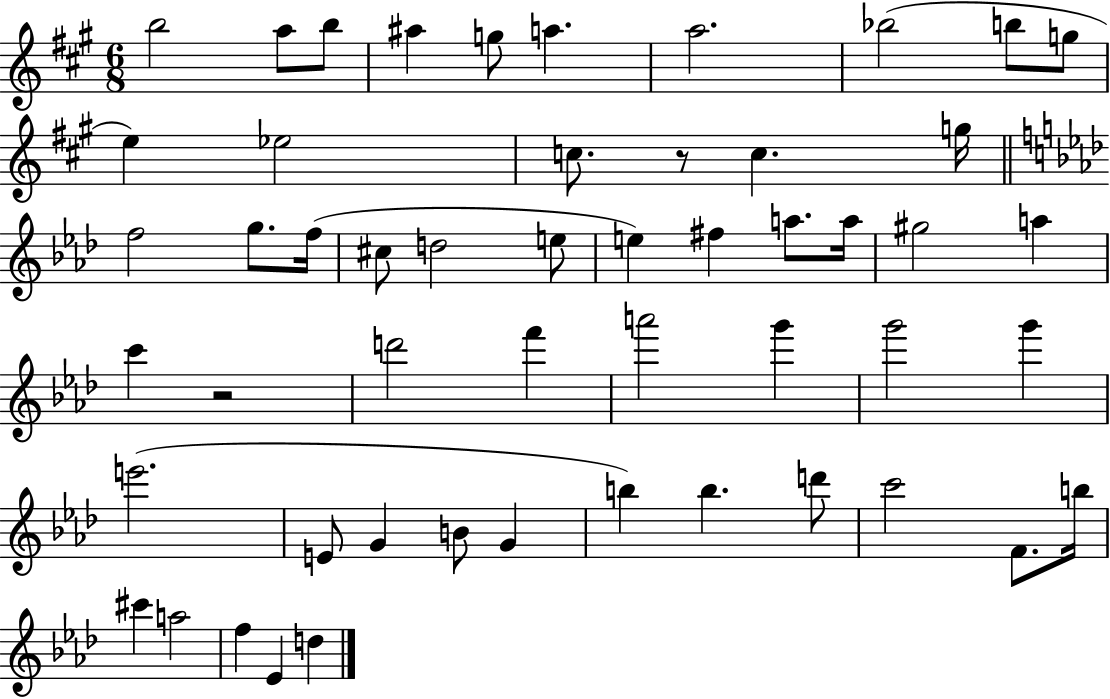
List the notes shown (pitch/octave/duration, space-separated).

B5/h A5/e B5/e A#5/q G5/e A5/q. A5/h. Bb5/h B5/e G5/e E5/q Eb5/h C5/e. R/e C5/q. G5/s F5/h G5/e. F5/s C#5/e D5/h E5/e E5/q F#5/q A5/e. A5/s G#5/h A5/q C6/q R/h D6/h F6/q A6/h G6/q G6/h G6/q E6/h. E4/e G4/q B4/e G4/q B5/q B5/q. D6/e C6/h F4/e. B5/s C#6/q A5/h F5/q Eb4/q D5/q